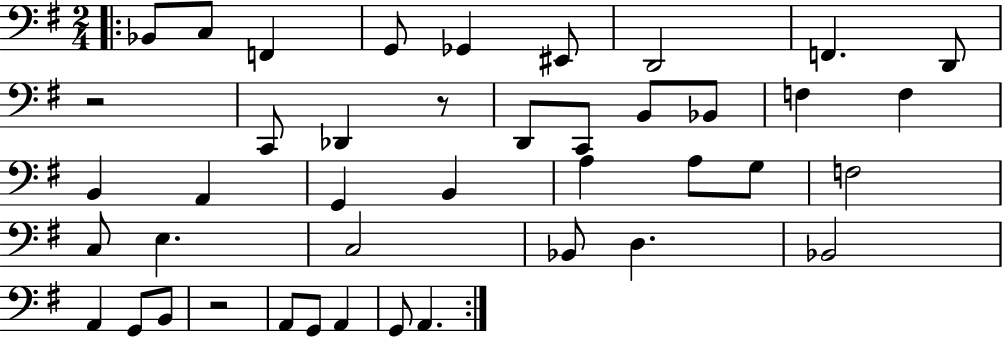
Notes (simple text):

Bb2/e C3/e F2/q G2/e Gb2/q E#2/e D2/h F2/q. D2/e R/h C2/e Db2/q R/e D2/e C2/e B2/e Bb2/e F3/q F3/q B2/q A2/q G2/q B2/q A3/q A3/e G3/e F3/h C3/e E3/q. C3/h Bb2/e D3/q. Bb2/h A2/q G2/e B2/e R/h A2/e G2/e A2/q G2/e A2/q.